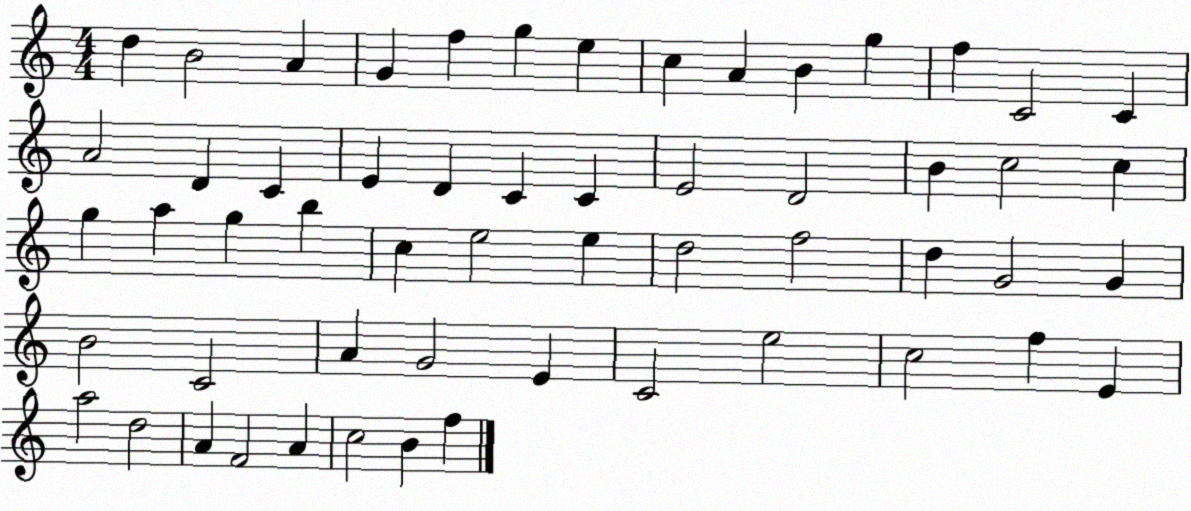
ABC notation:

X:1
T:
M:4/4
L:1/8
K:C
d2 B4 A2 | G2 f2 g2 e2 | c2 A2 B2 g2 | f2 C4 C2 |
A4 D2 C2 | E2 D2 C2 C2 | E4 D4 | B2 c4 c2 |
g2 a2 g2 b2 | c2 e4 e2 | d4 f4 | d2 G4 G2 |
B4 C4 | A2 G4 E2 | C4 e4 | c4 f2 E2 |
a4 d4 | A2 F4 A2 | c4 B2 f2 |]